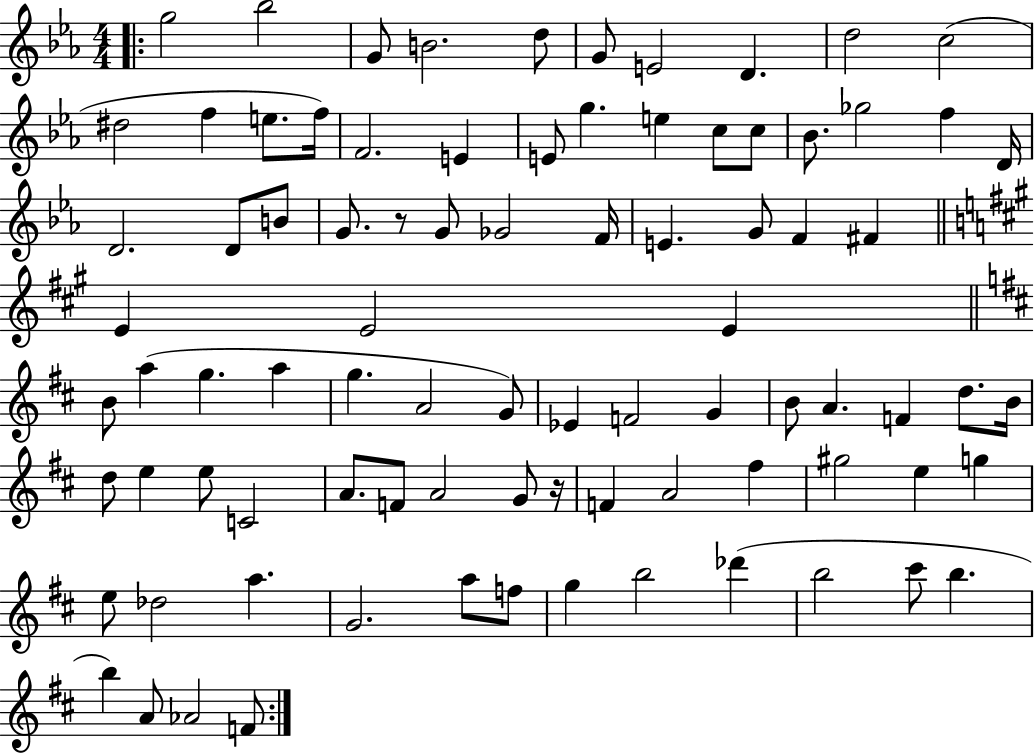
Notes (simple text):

G5/h Bb5/h G4/e B4/h. D5/e G4/e E4/h D4/q. D5/h C5/h D#5/h F5/q E5/e. F5/s F4/h. E4/q E4/e G5/q. E5/q C5/e C5/e Bb4/e. Gb5/h F5/q D4/s D4/h. D4/e B4/e G4/e. R/e G4/e Gb4/h F4/s E4/q. G4/e F4/q F#4/q E4/q E4/h E4/q B4/e A5/q G5/q. A5/q G5/q. A4/h G4/e Eb4/q F4/h G4/q B4/e A4/q. F4/q D5/e. B4/s D5/e E5/q E5/e C4/h A4/e. F4/e A4/h G4/e R/s F4/q A4/h F#5/q G#5/h E5/q G5/q E5/e Db5/h A5/q. G4/h. A5/e F5/e G5/q B5/h Db6/q B5/h C#6/e B5/q. B5/q A4/e Ab4/h F4/e